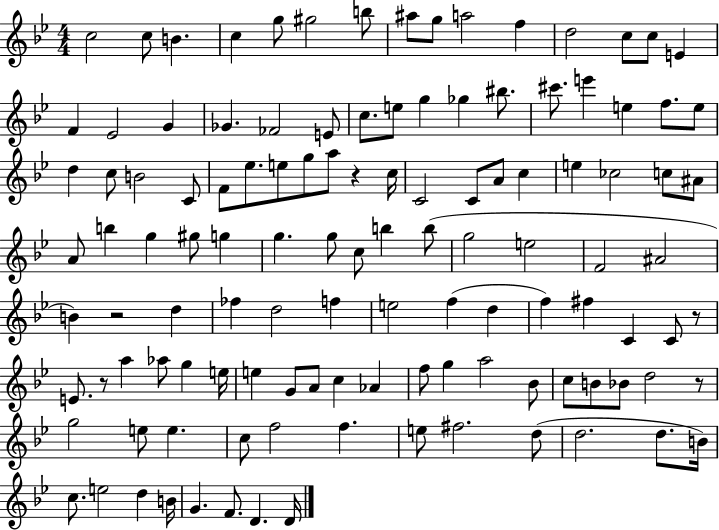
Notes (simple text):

C5/h C5/e B4/q. C5/q G5/e G#5/h B5/e A#5/e G5/e A5/h F5/q D5/h C5/e C5/e E4/q F4/q Eb4/h G4/q Gb4/q. Fb4/h E4/e C5/e. E5/e G5/q Gb5/q B#5/e. C#6/e. E6/q E5/q F5/e. E5/e D5/q C5/e B4/h C4/e F4/e Eb5/e. E5/e G5/e A5/e R/q C5/s C4/h C4/e A4/e C5/q E5/q Cb5/h C5/e A#4/e A4/e B5/q G5/q G#5/e G5/q G5/q. G5/e C5/e B5/q B5/e G5/h E5/h F4/h A#4/h B4/q R/h D5/q Fb5/q D5/h F5/q E5/h F5/q D5/q F5/q F#5/q C4/q C4/e R/e E4/e. R/e A5/q Ab5/e G5/q E5/s E5/q G4/e A4/e C5/q Ab4/q F5/e G5/q A5/h Bb4/e C5/e B4/e Bb4/e D5/h R/e G5/h E5/e E5/q. C5/e F5/h F5/q. E5/e F#5/h. D5/e D5/h. D5/e. B4/s C5/e. E5/h D5/q B4/s G4/q. F4/e. D4/q. D4/s